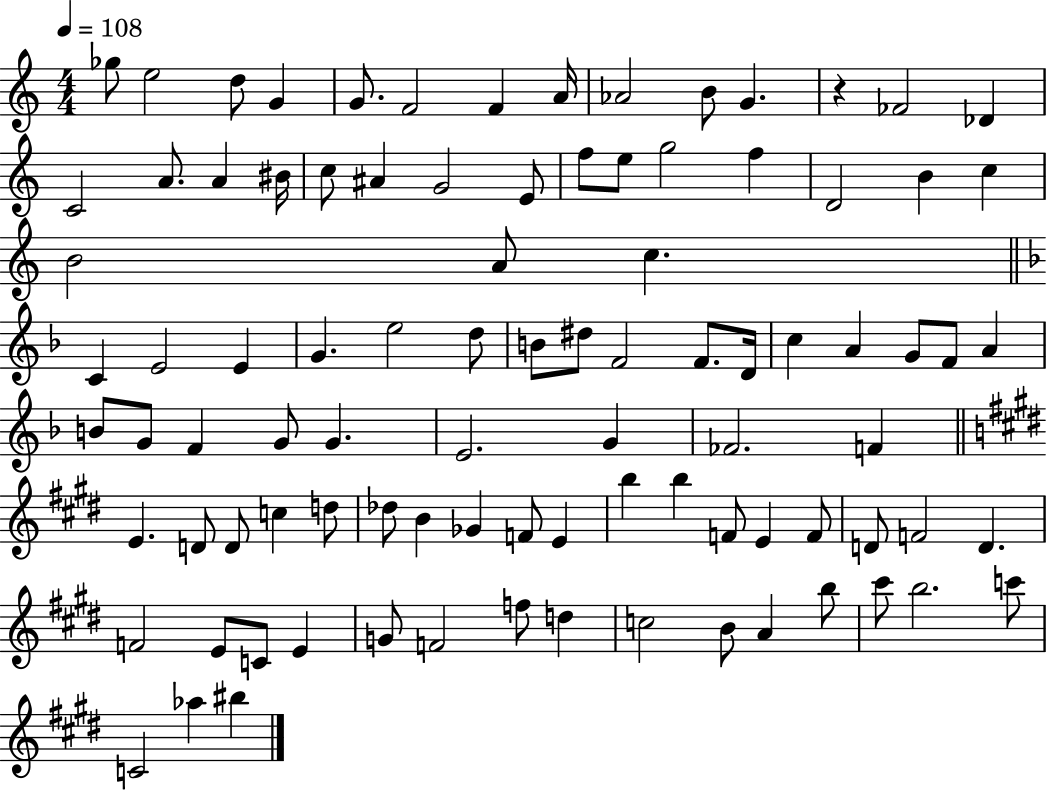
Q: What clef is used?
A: treble